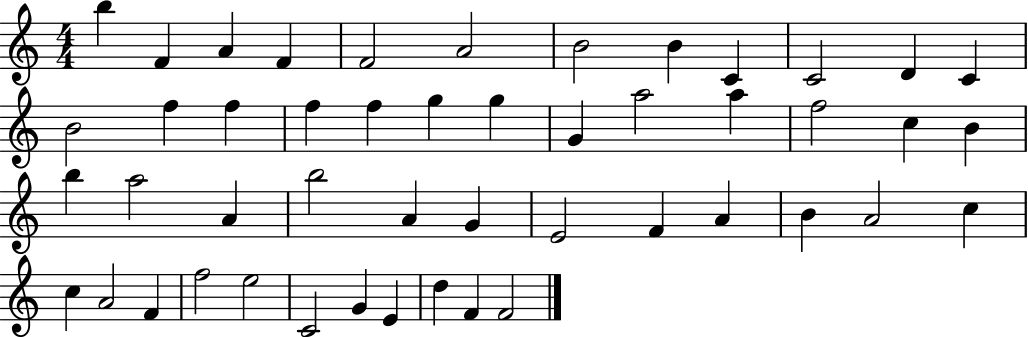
B5/q F4/q A4/q F4/q F4/h A4/h B4/h B4/q C4/q C4/h D4/q C4/q B4/h F5/q F5/q F5/q F5/q G5/q G5/q G4/q A5/h A5/q F5/h C5/q B4/q B5/q A5/h A4/q B5/h A4/q G4/q E4/h F4/q A4/q B4/q A4/h C5/q C5/q A4/h F4/q F5/h E5/h C4/h G4/q E4/q D5/q F4/q F4/h